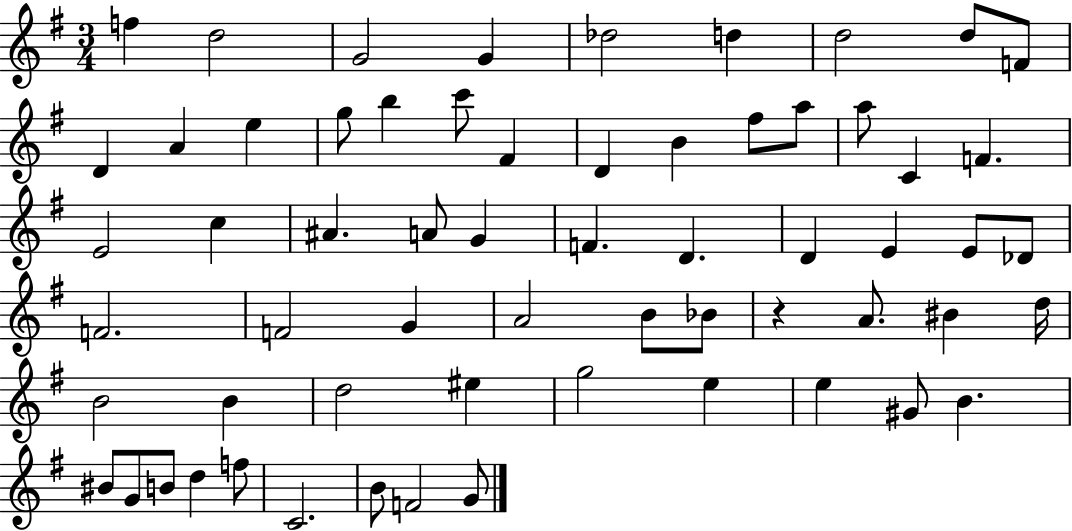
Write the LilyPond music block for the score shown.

{
  \clef treble
  \numericTimeSignature
  \time 3/4
  \key g \major
  f''4 d''2 | g'2 g'4 | des''2 d''4 | d''2 d''8 f'8 | \break d'4 a'4 e''4 | g''8 b''4 c'''8 fis'4 | d'4 b'4 fis''8 a''8 | a''8 c'4 f'4. | \break e'2 c''4 | ais'4. a'8 g'4 | f'4. d'4. | d'4 e'4 e'8 des'8 | \break f'2. | f'2 g'4 | a'2 b'8 bes'8 | r4 a'8. bis'4 d''16 | \break b'2 b'4 | d''2 eis''4 | g''2 e''4 | e''4 gis'8 b'4. | \break bis'8 g'8 b'8 d''4 f''8 | c'2. | b'8 f'2 g'8 | \bar "|."
}